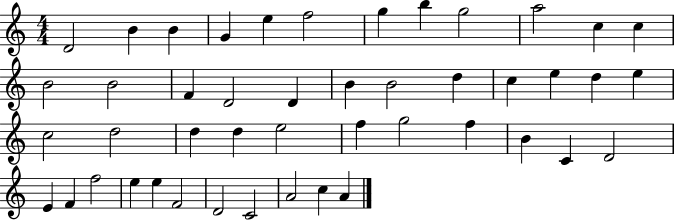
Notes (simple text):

D4/h B4/q B4/q G4/q E5/q F5/h G5/q B5/q G5/h A5/h C5/q C5/q B4/h B4/h F4/q D4/h D4/q B4/q B4/h D5/q C5/q E5/q D5/q E5/q C5/h D5/h D5/q D5/q E5/h F5/q G5/h F5/q B4/q C4/q D4/h E4/q F4/q F5/h E5/q E5/q F4/h D4/h C4/h A4/h C5/q A4/q